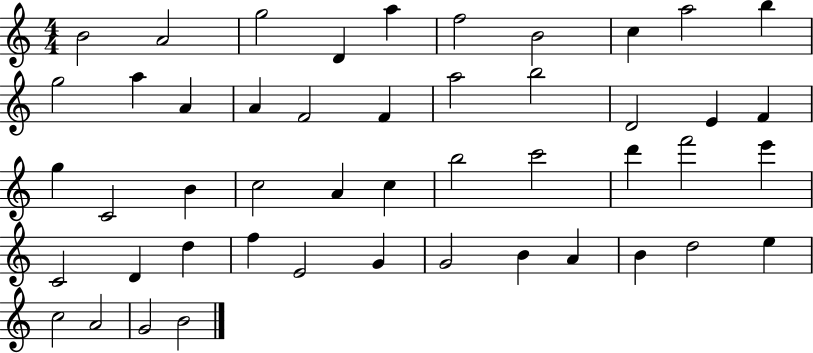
{
  \clef treble
  \numericTimeSignature
  \time 4/4
  \key c \major
  b'2 a'2 | g''2 d'4 a''4 | f''2 b'2 | c''4 a''2 b''4 | \break g''2 a''4 a'4 | a'4 f'2 f'4 | a''2 b''2 | d'2 e'4 f'4 | \break g''4 c'2 b'4 | c''2 a'4 c''4 | b''2 c'''2 | d'''4 f'''2 e'''4 | \break c'2 d'4 d''4 | f''4 e'2 g'4 | g'2 b'4 a'4 | b'4 d''2 e''4 | \break c''2 a'2 | g'2 b'2 | \bar "|."
}